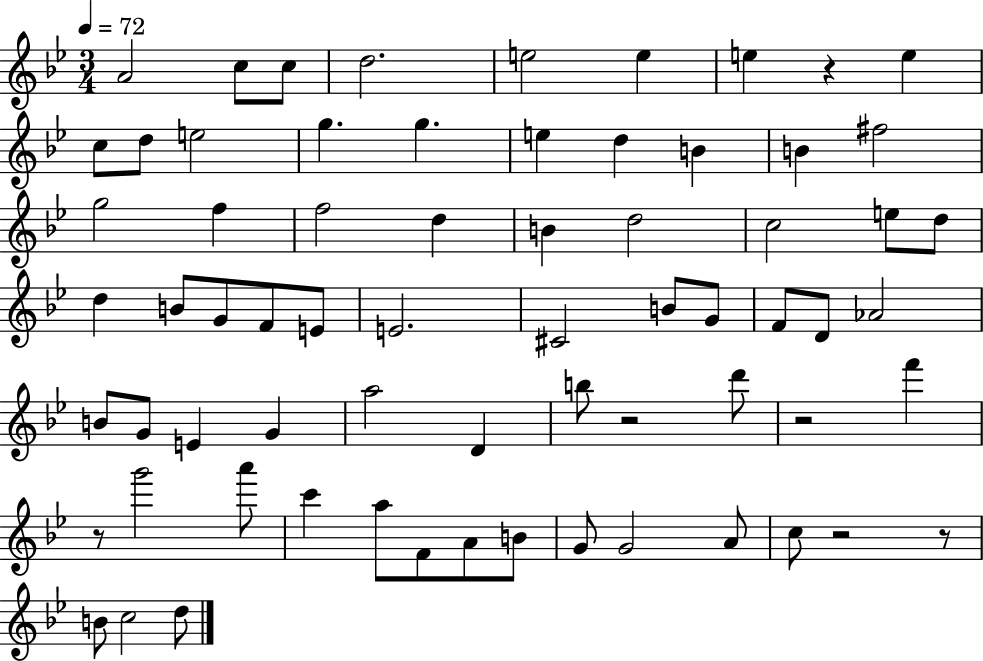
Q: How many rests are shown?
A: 6